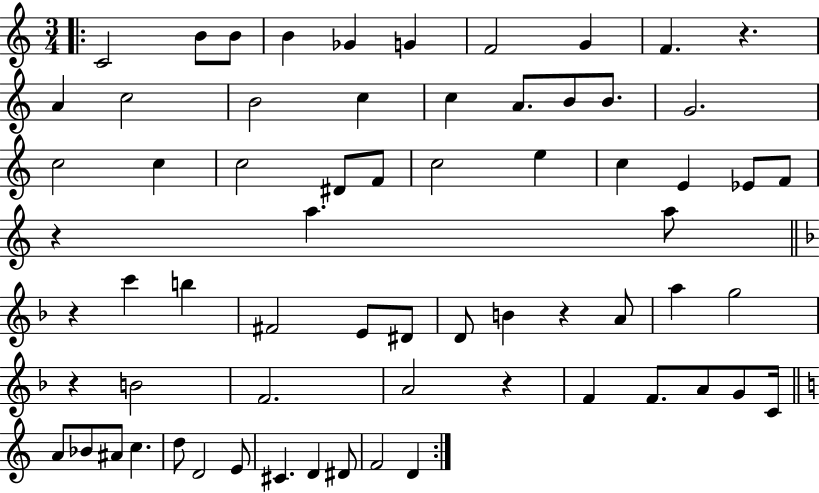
{
  \clef treble
  \numericTimeSignature
  \time 3/4
  \key c \major
  \repeat volta 2 { \bar ".|:" c'2 b'8 b'8 | b'4 ges'4 g'4 | f'2 g'4 | f'4. r4. | \break a'4 c''2 | b'2 c''4 | c''4 a'8. b'8 b'8. | g'2. | \break c''2 c''4 | c''2 dis'8 f'8 | c''2 e''4 | c''4 e'4 ees'8 f'8 | \break r4 a''4. a''8 | \bar "||" \break \key f \major r4 c'''4 b''4 | fis'2 e'8 dis'8 | d'8 b'4 r4 a'8 | a''4 g''2 | \break r4 b'2 | f'2. | a'2 r4 | f'4 f'8. a'8 g'8 c'16 | \break \bar "||" \break \key c \major a'8 bes'8 ais'8 c''4. | d''8 d'2 e'8 | cis'4. d'4 dis'8 | f'2 d'4 | \break }
}